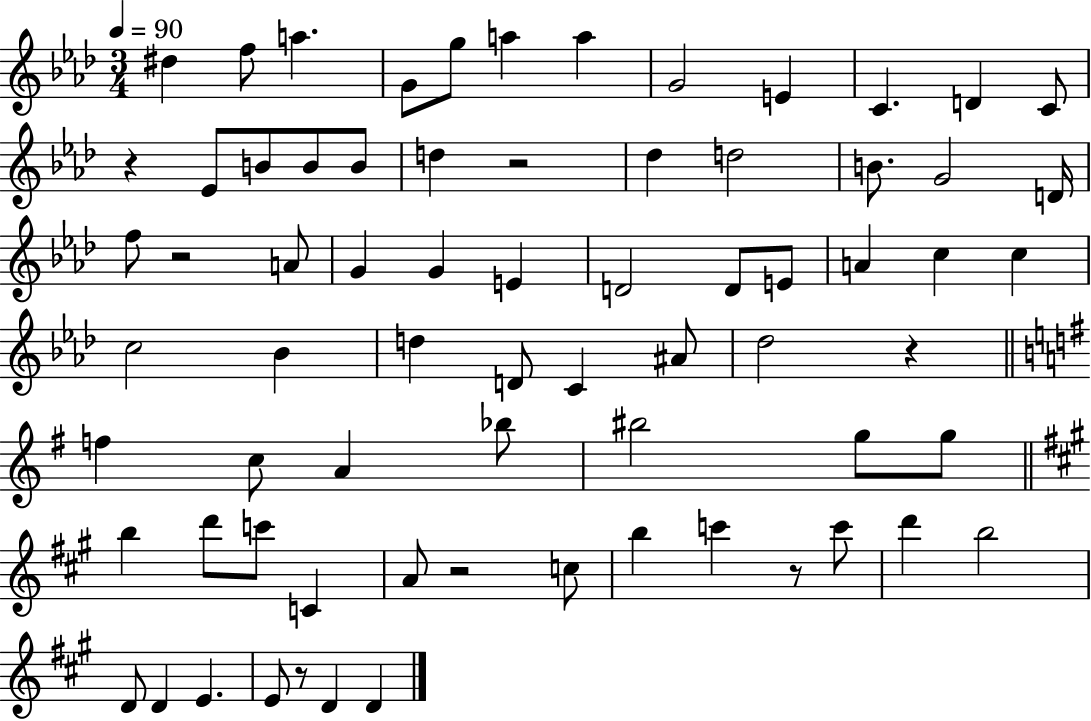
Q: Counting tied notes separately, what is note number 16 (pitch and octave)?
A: B4